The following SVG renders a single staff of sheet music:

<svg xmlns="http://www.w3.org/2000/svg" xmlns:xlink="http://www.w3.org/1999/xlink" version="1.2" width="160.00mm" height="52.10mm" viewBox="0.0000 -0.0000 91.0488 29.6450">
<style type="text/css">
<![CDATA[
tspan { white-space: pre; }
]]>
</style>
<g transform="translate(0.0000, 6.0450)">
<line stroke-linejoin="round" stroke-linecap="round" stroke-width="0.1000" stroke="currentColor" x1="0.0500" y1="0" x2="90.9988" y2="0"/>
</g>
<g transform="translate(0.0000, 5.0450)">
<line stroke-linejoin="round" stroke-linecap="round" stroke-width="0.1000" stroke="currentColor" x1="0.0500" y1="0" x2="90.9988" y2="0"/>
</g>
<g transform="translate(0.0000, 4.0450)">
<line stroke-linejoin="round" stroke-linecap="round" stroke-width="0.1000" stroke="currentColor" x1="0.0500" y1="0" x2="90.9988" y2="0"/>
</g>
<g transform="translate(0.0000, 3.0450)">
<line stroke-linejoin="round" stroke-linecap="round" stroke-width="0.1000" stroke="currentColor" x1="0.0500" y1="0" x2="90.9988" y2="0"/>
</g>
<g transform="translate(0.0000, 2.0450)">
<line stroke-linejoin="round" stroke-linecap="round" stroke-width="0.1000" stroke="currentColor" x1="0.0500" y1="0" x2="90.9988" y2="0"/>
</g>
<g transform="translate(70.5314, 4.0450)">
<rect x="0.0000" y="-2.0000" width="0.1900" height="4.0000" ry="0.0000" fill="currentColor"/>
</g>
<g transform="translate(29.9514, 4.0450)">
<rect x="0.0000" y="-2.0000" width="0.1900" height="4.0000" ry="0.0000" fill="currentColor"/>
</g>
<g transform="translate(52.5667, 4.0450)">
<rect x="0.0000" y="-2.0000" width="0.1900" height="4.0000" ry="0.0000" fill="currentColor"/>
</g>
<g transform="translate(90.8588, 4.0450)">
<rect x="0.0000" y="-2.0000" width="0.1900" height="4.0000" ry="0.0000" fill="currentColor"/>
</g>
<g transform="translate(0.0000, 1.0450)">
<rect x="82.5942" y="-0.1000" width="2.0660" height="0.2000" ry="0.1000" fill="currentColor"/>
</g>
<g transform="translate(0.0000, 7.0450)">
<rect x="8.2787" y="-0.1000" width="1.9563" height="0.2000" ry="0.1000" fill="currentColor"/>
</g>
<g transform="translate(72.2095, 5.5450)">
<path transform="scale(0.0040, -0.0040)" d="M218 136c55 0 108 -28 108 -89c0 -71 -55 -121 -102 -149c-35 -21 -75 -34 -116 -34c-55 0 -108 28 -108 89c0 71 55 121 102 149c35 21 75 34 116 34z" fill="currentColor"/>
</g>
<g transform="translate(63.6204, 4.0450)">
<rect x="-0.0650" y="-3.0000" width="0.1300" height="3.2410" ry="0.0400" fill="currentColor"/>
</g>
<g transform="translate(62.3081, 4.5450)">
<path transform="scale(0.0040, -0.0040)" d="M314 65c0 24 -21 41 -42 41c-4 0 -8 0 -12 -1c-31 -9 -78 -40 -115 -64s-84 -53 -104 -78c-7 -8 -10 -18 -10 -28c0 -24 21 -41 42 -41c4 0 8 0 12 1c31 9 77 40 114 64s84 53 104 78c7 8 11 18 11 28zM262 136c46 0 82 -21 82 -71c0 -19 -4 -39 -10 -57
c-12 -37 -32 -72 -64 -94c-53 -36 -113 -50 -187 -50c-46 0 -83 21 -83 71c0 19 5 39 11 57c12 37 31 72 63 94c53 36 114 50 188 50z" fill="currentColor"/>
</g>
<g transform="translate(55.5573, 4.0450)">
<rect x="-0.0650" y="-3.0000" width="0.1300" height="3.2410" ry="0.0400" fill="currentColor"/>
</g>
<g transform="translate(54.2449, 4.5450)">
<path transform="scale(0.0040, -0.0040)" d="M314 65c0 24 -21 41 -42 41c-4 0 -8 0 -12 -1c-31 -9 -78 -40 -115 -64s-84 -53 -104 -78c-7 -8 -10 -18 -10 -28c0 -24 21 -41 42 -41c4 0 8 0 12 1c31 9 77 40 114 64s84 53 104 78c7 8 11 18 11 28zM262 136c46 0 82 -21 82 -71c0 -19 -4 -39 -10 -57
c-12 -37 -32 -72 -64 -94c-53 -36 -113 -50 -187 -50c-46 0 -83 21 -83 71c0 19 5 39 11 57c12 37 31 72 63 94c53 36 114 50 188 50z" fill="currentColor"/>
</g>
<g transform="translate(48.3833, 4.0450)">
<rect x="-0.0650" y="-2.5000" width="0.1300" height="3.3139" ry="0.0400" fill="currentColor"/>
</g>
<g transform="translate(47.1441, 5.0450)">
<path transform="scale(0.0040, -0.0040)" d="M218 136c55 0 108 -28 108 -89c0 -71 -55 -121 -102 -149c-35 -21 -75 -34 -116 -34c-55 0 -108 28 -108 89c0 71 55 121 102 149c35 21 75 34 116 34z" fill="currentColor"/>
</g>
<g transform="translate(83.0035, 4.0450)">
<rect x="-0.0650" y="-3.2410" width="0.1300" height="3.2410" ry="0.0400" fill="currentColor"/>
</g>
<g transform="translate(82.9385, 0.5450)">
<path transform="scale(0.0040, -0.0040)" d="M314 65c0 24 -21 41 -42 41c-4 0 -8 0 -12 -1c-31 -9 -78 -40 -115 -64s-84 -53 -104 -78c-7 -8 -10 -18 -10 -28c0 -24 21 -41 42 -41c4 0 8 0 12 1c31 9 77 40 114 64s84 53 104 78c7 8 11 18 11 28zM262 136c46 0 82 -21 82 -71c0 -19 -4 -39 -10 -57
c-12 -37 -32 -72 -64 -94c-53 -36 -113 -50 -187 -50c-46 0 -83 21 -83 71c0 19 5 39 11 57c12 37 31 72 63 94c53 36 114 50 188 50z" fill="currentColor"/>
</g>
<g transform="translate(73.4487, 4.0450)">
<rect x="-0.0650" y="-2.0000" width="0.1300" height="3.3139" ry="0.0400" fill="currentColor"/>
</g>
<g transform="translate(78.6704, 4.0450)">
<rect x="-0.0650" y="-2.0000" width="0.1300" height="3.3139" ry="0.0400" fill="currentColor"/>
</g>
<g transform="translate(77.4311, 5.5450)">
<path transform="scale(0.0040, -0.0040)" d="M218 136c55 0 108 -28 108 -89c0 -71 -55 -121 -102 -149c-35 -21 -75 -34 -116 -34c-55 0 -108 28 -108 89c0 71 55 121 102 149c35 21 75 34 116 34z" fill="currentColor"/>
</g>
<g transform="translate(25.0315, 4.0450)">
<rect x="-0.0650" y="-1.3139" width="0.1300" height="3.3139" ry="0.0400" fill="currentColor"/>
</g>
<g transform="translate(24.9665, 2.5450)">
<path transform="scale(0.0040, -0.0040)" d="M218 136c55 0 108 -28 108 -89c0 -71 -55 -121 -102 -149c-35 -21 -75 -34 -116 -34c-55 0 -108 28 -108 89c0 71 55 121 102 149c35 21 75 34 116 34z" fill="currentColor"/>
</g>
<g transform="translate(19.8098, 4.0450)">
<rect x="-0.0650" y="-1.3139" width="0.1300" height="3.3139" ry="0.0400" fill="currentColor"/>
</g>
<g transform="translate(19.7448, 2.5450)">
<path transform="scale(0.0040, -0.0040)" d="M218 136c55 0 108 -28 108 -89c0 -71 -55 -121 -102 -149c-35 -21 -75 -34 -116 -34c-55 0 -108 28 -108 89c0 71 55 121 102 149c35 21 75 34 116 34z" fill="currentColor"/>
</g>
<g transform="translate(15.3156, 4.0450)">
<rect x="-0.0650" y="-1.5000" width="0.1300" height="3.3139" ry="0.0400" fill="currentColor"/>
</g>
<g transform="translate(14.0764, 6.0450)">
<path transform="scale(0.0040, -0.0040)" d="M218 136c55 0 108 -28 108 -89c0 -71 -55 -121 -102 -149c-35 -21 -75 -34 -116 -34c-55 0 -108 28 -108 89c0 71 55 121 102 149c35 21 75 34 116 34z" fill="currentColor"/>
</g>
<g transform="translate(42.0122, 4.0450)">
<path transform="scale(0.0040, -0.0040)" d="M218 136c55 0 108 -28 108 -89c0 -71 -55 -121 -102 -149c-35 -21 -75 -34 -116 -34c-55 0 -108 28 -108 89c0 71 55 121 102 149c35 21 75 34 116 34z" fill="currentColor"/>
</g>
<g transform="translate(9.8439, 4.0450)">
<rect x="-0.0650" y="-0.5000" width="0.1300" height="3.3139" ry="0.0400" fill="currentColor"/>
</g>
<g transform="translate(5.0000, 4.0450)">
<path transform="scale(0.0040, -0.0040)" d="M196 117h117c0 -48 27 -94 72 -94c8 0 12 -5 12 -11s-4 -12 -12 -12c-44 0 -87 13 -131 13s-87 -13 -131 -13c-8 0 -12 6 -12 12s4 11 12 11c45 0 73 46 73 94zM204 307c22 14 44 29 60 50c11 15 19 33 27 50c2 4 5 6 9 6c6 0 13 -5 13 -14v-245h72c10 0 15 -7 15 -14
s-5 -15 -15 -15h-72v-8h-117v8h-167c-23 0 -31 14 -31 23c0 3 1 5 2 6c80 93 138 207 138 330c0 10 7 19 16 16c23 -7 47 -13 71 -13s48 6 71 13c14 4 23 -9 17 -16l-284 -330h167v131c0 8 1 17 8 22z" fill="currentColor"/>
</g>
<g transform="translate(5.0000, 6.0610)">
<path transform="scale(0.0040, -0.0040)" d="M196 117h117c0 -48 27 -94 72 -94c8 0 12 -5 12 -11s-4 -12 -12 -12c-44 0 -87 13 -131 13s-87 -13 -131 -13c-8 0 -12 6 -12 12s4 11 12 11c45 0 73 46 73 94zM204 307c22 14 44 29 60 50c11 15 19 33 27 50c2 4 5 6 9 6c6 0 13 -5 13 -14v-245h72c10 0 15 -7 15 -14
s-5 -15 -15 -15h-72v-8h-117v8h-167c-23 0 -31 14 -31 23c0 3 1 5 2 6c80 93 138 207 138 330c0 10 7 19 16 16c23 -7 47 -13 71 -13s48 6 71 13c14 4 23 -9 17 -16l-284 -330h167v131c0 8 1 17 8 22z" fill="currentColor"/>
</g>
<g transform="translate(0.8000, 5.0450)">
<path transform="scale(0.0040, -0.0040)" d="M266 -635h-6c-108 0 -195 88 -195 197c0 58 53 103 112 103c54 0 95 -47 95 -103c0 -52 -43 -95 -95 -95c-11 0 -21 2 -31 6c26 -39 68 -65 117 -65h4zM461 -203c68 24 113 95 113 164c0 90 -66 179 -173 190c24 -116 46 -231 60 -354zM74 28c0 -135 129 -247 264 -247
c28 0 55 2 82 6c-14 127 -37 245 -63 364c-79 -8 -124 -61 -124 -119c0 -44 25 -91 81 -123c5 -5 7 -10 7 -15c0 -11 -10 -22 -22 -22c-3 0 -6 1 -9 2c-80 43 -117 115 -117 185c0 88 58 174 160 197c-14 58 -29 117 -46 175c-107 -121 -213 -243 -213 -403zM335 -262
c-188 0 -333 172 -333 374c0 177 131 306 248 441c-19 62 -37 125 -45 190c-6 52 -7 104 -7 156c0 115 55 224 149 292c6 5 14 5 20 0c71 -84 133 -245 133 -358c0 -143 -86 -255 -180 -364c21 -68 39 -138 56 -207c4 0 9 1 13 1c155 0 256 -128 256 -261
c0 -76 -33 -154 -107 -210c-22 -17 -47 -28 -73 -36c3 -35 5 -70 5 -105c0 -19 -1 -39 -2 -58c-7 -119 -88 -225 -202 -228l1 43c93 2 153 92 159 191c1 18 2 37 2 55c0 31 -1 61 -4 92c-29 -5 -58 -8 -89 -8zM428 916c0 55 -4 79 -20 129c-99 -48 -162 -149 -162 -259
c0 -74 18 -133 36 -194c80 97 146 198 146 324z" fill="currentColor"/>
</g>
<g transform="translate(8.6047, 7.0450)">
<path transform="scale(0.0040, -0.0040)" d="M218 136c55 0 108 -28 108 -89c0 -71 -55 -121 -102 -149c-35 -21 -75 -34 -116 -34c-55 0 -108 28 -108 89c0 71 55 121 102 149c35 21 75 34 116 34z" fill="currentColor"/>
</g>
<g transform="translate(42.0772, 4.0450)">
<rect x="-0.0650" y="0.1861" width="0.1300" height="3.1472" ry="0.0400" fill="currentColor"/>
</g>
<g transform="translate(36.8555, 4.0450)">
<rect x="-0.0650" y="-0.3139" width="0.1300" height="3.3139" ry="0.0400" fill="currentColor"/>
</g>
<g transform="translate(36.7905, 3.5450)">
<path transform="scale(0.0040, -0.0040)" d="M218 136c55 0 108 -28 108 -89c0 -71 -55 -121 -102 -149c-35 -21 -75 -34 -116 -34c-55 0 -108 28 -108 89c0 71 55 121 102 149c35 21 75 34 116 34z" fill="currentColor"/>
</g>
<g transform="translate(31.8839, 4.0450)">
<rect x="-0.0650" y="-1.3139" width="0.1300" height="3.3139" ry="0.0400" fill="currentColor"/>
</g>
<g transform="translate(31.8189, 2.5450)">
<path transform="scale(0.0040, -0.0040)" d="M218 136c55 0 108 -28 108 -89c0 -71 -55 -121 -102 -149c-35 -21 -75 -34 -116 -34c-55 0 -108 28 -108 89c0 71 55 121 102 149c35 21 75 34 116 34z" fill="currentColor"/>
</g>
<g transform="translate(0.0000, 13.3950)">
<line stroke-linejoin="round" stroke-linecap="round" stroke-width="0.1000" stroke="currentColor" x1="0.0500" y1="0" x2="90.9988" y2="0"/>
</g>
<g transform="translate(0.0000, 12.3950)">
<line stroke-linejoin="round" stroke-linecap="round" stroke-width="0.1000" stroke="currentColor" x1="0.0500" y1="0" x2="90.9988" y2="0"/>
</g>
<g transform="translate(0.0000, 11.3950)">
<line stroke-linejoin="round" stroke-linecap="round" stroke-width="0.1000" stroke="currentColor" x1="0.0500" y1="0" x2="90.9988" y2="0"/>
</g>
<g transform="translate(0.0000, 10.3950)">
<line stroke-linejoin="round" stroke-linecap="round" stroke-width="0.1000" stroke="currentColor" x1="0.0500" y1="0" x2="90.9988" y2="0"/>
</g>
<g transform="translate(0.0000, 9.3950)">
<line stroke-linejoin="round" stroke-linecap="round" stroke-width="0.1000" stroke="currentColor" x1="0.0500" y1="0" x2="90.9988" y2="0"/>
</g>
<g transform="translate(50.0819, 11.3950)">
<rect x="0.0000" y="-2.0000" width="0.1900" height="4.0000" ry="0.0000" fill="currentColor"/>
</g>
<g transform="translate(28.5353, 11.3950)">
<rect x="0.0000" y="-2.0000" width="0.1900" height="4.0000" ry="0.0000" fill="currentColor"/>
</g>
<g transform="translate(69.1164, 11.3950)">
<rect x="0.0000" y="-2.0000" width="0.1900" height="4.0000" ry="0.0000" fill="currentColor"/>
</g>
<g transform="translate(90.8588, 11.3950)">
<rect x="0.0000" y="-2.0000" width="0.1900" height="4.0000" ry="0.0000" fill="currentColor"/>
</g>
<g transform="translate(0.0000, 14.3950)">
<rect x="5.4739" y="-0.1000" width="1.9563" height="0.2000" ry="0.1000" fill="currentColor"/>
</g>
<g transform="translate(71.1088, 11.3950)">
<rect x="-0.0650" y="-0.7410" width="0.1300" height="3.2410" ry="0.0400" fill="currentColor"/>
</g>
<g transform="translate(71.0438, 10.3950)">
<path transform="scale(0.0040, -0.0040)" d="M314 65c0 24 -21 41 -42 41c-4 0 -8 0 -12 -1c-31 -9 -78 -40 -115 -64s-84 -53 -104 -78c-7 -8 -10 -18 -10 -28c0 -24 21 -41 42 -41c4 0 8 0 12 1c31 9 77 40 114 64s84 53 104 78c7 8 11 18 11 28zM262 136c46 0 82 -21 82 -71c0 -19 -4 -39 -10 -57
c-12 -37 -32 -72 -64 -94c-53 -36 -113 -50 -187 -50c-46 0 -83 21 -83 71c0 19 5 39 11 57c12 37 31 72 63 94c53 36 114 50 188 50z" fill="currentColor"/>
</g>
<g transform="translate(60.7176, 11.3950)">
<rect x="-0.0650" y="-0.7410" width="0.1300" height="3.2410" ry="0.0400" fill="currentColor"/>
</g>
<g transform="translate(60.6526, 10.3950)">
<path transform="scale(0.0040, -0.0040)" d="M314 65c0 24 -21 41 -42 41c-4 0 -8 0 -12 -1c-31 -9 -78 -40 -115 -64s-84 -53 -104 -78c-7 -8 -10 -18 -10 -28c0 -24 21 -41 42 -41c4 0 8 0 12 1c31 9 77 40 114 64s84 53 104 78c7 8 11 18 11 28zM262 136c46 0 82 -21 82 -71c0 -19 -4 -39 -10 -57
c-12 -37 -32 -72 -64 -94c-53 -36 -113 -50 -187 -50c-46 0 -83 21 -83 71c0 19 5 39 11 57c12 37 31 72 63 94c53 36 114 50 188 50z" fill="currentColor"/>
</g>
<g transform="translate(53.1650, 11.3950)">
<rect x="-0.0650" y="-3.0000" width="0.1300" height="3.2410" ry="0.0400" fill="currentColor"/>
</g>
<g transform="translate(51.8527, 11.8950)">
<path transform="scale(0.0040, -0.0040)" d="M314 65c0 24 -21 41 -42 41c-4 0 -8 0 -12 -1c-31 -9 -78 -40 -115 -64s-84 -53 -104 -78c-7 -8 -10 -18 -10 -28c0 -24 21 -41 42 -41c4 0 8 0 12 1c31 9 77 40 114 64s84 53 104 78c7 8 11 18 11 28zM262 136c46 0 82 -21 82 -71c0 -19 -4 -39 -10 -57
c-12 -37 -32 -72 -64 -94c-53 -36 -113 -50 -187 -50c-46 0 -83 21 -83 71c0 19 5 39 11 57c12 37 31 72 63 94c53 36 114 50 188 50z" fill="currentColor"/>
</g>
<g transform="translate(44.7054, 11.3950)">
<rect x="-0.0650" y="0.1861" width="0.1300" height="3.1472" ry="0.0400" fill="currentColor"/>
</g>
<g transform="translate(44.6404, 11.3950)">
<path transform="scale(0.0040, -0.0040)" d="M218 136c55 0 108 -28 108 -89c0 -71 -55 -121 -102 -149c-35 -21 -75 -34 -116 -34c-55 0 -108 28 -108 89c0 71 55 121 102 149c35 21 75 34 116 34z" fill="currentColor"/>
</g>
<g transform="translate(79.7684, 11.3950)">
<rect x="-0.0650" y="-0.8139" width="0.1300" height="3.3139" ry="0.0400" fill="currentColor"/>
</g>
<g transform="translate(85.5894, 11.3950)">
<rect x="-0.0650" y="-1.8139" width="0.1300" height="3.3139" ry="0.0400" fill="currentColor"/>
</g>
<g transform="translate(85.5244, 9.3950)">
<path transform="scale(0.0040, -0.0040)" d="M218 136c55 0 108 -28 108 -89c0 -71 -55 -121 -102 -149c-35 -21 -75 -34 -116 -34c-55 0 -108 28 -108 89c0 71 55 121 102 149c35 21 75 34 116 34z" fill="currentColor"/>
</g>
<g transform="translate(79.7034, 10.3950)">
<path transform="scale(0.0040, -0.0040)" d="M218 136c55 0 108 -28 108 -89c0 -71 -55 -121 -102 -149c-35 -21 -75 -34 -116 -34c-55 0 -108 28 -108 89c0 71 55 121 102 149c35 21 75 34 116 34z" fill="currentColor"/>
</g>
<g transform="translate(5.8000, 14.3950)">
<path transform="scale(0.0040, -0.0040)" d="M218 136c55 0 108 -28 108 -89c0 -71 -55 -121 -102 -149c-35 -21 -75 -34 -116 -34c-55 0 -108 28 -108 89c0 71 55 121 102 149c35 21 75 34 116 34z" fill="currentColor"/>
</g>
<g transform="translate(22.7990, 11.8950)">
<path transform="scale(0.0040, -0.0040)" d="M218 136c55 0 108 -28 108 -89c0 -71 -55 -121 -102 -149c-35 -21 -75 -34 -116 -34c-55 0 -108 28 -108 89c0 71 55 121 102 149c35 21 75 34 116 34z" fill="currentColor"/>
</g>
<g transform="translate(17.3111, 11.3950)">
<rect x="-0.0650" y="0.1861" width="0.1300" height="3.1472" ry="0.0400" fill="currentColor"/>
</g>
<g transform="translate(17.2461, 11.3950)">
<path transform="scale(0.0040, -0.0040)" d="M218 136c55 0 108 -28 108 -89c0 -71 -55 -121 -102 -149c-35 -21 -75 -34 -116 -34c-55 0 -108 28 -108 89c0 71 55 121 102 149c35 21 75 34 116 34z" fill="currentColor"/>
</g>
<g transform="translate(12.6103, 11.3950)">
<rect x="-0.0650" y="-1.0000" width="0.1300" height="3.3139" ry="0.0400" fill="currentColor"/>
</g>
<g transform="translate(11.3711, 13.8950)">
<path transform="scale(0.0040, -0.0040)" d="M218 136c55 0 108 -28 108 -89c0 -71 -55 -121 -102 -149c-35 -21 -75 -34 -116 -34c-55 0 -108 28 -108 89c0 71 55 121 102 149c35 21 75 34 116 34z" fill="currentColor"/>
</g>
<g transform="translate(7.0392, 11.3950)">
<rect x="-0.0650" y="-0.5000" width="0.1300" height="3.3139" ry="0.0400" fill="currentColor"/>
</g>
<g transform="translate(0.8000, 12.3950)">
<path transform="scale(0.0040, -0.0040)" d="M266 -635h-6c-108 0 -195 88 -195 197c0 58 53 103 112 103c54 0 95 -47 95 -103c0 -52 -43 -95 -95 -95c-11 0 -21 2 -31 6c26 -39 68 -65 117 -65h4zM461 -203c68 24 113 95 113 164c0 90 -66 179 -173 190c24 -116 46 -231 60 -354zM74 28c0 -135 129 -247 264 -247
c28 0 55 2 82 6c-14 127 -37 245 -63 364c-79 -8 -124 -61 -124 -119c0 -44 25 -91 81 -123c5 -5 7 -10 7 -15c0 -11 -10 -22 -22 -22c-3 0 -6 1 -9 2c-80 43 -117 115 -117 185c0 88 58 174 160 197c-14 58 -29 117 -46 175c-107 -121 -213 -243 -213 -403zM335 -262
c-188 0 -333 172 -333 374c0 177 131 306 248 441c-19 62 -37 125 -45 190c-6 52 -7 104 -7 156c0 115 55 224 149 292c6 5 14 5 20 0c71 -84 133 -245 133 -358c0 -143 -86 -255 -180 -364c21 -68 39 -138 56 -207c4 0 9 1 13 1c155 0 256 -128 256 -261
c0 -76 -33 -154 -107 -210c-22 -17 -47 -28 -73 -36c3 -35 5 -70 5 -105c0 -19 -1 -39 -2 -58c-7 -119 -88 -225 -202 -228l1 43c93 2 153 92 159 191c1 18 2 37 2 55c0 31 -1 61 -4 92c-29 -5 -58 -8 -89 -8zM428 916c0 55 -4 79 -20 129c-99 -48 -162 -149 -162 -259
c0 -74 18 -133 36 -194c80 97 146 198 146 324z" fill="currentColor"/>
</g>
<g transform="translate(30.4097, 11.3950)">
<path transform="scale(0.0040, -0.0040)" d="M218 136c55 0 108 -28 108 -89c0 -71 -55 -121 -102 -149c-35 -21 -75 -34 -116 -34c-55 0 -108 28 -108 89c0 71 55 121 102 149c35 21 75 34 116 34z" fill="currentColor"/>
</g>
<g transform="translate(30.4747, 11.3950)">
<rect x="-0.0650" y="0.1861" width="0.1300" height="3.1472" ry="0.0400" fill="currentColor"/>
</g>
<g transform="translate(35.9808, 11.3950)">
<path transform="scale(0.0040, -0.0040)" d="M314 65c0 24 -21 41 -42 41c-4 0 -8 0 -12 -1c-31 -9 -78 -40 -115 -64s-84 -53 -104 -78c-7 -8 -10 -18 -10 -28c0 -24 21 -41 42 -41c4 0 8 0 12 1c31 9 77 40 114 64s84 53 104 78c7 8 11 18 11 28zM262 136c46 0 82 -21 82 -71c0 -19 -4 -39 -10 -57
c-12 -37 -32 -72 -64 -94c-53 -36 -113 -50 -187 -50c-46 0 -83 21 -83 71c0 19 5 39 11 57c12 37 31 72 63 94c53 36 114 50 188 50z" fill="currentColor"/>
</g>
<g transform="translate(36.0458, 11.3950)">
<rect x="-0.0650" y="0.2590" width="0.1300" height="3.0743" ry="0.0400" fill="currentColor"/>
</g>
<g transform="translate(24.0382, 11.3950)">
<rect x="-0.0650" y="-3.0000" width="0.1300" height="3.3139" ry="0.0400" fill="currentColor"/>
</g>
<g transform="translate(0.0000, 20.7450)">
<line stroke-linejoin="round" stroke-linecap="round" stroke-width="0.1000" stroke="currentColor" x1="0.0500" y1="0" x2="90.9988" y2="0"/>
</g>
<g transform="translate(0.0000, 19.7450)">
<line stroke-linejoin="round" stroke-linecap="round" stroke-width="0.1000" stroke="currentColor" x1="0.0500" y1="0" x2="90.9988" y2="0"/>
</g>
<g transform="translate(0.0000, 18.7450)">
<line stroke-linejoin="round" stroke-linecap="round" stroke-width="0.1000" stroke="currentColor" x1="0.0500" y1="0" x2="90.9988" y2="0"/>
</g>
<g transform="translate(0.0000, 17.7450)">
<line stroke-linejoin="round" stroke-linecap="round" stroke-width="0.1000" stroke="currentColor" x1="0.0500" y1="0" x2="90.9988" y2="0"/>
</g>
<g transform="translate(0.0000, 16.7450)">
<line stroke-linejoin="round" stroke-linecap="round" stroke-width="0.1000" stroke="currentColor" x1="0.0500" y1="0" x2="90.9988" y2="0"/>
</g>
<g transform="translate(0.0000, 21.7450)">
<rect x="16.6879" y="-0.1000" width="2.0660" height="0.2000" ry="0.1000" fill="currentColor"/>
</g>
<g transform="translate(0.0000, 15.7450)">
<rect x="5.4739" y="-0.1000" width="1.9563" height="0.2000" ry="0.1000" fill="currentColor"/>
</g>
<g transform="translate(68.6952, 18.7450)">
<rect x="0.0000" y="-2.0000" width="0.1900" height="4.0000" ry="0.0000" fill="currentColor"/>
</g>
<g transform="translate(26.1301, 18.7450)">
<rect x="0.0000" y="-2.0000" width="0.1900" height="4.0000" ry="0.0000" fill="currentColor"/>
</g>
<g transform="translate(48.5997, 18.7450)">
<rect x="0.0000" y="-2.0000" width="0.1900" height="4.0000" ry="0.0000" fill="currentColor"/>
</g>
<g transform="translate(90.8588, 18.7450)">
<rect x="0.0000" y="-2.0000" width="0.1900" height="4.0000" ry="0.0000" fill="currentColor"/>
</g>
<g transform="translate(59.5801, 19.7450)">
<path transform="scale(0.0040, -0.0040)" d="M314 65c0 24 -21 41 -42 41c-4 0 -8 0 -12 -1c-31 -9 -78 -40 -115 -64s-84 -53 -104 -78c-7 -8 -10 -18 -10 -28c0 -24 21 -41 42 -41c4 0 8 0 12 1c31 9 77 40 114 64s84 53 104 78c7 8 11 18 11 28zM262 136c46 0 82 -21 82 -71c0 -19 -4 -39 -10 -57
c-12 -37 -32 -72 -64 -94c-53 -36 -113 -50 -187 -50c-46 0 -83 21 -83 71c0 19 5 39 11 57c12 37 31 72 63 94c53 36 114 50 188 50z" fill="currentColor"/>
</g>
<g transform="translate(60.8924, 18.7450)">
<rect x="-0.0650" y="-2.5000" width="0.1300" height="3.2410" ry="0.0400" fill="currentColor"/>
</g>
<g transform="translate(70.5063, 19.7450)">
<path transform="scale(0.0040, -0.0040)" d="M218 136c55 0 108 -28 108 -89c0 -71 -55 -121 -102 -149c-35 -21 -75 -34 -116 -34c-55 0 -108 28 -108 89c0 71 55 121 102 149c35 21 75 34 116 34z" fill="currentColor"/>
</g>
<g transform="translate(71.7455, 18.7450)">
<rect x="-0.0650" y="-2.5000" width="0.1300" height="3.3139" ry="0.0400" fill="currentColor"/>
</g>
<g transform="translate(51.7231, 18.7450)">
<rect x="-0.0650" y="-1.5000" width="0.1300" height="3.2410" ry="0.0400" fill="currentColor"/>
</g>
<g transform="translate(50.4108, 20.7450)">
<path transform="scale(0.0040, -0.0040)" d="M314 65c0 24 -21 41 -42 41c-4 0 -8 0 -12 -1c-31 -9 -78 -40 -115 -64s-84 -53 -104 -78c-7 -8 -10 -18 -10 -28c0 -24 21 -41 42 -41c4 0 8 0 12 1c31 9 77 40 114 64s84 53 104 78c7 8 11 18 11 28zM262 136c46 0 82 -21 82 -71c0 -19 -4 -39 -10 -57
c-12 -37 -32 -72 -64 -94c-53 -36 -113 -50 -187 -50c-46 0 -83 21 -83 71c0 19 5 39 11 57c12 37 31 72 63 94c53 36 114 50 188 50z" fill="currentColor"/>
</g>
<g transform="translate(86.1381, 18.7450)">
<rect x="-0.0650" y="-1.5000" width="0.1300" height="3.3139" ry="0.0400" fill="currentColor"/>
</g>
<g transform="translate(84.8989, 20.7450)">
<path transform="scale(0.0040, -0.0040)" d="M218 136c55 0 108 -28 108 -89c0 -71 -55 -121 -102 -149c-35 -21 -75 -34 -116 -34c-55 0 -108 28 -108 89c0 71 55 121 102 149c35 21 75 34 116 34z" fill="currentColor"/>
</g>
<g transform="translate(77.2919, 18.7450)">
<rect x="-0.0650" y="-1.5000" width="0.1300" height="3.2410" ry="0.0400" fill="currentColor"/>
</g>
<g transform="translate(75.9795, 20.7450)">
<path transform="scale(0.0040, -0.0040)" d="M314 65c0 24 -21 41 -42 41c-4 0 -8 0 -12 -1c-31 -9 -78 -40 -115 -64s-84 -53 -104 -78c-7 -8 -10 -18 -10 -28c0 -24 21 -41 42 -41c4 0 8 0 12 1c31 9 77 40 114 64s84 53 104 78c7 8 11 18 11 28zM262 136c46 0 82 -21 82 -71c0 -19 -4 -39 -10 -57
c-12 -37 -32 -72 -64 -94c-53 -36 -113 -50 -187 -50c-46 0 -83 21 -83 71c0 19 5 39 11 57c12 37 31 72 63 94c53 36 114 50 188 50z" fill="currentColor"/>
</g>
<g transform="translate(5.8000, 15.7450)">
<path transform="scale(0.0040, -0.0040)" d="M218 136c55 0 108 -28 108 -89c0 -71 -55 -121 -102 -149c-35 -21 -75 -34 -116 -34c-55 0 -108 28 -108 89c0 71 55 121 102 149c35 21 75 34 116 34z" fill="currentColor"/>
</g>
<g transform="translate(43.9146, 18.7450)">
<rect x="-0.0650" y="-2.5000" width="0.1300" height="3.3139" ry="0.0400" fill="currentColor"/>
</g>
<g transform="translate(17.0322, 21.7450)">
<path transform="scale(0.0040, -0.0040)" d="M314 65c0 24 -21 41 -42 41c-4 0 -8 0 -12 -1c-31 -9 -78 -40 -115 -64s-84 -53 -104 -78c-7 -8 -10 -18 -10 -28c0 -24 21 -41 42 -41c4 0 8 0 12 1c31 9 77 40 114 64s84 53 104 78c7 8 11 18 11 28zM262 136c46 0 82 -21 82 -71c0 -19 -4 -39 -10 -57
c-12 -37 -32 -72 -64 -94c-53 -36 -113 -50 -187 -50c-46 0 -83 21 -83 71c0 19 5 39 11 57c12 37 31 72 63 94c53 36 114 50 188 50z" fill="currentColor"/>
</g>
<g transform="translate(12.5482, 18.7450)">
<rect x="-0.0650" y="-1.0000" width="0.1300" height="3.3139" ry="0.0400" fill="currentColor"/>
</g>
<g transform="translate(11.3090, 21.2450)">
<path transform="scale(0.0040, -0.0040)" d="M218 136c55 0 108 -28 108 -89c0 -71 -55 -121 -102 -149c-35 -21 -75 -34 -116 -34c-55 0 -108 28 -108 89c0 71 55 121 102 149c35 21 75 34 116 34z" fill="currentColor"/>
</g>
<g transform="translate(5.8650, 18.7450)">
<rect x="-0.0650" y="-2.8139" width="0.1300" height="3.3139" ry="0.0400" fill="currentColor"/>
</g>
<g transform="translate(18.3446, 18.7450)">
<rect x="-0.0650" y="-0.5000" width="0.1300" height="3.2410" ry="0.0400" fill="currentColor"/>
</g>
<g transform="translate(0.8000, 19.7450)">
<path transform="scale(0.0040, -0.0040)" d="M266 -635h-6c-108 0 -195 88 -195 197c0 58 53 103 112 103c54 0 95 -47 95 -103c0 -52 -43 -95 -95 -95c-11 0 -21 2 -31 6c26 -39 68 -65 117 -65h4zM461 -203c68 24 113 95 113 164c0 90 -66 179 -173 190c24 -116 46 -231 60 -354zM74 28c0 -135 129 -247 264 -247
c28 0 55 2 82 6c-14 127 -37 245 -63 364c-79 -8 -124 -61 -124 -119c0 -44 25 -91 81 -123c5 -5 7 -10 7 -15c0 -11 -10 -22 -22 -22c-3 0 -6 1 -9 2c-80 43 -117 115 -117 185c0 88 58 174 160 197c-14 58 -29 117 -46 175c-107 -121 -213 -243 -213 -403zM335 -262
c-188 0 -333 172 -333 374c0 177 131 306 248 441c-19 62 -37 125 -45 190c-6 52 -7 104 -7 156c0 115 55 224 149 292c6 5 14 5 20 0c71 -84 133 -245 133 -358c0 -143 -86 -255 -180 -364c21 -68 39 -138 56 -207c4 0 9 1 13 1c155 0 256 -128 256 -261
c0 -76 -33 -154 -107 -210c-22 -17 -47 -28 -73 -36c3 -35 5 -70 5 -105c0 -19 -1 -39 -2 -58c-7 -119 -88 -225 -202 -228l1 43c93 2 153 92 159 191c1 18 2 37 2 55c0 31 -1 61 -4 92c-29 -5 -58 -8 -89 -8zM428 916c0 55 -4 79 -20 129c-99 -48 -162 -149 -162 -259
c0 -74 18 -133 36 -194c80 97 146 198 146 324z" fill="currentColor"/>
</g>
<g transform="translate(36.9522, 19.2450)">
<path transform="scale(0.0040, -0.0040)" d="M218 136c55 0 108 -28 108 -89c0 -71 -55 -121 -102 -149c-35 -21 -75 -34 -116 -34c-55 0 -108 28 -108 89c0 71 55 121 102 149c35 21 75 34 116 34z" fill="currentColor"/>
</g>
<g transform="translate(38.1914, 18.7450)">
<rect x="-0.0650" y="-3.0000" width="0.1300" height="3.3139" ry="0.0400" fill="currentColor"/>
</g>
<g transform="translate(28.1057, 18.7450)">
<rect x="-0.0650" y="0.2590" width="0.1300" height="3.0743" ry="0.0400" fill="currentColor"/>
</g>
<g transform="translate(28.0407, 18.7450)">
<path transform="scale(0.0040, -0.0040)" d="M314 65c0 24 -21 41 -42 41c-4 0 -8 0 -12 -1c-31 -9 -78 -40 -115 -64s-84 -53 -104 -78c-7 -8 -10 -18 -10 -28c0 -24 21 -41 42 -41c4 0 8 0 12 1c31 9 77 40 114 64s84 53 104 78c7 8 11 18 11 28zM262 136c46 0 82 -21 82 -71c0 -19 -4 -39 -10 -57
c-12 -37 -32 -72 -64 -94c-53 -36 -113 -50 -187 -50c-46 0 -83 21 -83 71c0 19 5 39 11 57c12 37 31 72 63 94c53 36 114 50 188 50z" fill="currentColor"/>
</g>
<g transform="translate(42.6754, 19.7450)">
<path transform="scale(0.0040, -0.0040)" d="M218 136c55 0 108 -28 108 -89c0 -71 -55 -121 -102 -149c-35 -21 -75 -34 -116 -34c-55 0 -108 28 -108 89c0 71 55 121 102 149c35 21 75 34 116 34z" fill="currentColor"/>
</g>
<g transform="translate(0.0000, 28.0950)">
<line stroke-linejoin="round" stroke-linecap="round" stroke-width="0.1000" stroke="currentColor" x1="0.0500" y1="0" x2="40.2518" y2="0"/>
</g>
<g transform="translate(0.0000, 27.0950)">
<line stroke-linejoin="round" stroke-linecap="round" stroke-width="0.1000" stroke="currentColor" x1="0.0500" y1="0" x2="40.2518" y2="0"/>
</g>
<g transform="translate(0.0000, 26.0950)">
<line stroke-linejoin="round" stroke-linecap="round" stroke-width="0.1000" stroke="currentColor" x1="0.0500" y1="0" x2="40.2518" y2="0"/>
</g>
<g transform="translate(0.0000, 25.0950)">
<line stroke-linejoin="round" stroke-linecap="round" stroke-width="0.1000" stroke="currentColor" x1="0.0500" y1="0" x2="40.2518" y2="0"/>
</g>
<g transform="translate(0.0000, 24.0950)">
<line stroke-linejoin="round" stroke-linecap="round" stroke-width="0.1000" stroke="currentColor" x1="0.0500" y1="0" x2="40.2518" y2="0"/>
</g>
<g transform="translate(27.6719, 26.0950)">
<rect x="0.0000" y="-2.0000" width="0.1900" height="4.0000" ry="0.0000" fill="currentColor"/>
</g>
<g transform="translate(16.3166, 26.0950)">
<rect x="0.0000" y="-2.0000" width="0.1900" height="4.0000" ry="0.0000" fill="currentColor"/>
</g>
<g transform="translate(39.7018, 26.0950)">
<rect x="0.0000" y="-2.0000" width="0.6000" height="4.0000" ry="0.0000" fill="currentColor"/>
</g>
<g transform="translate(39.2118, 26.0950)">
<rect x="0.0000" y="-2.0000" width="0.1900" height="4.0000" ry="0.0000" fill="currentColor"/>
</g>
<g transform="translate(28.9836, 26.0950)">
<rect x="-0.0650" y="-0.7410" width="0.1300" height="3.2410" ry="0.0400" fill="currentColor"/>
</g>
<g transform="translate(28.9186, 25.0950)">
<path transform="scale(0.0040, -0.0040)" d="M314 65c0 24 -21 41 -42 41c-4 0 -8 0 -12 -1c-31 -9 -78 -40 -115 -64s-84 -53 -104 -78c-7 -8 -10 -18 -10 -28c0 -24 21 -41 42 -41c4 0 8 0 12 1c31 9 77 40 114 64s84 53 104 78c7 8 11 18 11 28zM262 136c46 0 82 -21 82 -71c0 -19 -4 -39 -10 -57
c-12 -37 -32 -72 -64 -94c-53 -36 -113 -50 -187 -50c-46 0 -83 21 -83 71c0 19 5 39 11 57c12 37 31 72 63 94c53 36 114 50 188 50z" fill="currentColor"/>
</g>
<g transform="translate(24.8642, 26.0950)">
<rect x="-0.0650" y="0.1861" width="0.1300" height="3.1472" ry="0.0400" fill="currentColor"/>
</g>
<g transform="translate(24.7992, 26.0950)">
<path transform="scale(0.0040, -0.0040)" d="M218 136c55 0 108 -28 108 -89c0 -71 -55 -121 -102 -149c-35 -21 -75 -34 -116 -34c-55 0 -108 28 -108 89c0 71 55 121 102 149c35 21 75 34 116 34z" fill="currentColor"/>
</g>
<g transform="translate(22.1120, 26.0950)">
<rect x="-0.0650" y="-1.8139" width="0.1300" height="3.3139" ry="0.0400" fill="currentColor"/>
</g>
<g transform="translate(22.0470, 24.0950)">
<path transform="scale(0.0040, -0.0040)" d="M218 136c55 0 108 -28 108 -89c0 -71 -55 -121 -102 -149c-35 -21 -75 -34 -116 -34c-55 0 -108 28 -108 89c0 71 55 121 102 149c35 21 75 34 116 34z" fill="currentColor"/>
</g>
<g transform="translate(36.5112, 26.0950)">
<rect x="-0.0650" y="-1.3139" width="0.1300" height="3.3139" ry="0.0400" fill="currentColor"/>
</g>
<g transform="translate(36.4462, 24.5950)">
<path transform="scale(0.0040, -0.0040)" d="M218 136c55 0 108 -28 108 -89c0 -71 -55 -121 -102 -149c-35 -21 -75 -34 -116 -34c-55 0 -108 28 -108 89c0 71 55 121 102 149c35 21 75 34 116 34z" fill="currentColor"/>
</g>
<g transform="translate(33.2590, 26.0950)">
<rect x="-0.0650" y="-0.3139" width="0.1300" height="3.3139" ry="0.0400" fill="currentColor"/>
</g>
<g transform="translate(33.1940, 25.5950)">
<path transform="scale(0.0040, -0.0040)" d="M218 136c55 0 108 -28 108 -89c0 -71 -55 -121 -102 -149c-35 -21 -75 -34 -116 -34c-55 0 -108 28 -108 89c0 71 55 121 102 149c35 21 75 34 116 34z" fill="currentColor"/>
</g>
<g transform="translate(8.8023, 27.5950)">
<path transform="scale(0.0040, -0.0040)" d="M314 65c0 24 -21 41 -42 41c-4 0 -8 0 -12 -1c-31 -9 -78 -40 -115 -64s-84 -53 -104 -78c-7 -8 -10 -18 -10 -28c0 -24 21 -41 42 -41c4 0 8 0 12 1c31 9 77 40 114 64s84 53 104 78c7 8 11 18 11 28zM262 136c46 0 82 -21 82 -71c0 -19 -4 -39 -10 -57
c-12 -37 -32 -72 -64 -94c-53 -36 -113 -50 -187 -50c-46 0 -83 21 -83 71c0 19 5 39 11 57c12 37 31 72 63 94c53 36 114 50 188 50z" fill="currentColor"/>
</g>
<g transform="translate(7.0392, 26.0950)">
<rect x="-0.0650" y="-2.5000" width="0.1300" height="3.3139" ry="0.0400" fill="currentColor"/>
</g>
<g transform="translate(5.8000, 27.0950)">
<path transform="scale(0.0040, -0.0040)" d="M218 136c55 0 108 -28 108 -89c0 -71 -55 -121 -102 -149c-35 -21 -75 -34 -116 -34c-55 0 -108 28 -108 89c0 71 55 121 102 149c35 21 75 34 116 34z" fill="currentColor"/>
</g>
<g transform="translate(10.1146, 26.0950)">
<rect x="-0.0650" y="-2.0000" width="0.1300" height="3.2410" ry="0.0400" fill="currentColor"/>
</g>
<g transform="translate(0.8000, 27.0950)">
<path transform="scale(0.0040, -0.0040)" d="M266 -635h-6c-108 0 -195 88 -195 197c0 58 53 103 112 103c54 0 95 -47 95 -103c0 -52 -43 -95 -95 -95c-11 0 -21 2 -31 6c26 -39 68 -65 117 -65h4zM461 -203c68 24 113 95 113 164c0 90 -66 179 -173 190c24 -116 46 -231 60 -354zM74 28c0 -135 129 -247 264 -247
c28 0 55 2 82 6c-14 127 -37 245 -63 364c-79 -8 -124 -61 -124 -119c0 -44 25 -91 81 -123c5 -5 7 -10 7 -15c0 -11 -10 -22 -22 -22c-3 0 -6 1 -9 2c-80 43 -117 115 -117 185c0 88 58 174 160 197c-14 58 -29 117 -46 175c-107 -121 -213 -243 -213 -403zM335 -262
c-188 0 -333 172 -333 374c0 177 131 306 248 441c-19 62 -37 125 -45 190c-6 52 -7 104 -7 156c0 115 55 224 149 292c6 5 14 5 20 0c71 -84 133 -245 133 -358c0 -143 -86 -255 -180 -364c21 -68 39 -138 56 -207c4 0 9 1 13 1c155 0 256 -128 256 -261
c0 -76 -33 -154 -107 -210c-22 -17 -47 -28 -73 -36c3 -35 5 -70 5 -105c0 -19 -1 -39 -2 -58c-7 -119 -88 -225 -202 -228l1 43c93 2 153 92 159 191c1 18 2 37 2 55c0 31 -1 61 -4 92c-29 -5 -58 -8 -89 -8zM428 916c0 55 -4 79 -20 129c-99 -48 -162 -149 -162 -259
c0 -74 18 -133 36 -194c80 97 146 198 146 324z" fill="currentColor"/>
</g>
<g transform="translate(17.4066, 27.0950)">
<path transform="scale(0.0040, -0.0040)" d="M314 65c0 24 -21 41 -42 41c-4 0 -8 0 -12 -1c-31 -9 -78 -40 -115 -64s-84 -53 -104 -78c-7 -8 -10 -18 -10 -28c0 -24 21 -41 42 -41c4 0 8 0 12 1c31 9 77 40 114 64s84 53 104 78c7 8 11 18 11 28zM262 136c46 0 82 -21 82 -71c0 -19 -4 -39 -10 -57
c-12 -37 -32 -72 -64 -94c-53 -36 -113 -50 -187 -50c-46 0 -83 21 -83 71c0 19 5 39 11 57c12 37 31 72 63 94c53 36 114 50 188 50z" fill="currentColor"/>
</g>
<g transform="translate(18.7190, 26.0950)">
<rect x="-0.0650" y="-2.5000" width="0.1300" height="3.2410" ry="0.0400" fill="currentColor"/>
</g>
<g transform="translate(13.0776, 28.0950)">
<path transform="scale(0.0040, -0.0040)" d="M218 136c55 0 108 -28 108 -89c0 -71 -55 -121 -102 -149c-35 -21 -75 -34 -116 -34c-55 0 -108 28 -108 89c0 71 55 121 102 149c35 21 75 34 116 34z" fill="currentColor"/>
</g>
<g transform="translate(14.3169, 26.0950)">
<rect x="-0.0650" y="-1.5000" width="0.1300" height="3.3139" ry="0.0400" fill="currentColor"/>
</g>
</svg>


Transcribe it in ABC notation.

X:1
T:
M:4/4
L:1/8
K:C
C2 E2 e2 e2 | e2 c2 B2 G2 | A4 A4 | F2 F2 b4 |
C2 D2 B2 A2 | B2 B4 B2 | A4 d4 | d4 d2 f2 |
a2 D2 C4 | B4 A2 G2 | E4 G4 | G2 E4 E2 |
G2 F4 E2 | G4 f2 B2 | d4 c2 e2 |]